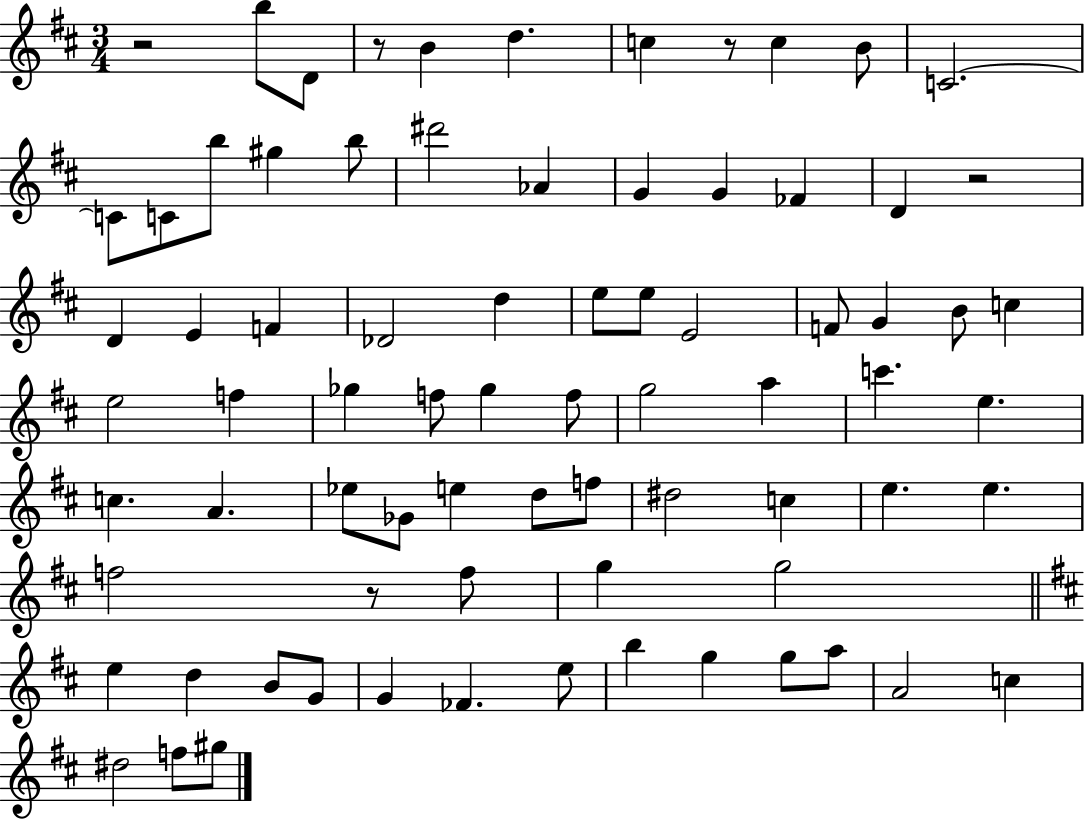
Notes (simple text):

R/h B5/e D4/e R/e B4/q D5/q. C5/q R/e C5/q B4/e C4/h. C4/e C4/e B5/e G#5/q B5/e D#6/h Ab4/q G4/q G4/q Fb4/q D4/q R/h D4/q E4/q F4/q Db4/h D5/q E5/e E5/e E4/h F4/e G4/q B4/e C5/q E5/h F5/q Gb5/q F5/e Gb5/q F5/e G5/h A5/q C6/q. E5/q. C5/q. A4/q. Eb5/e Gb4/e E5/q D5/e F5/e D#5/h C5/q E5/q. E5/q. F5/h R/e F5/e G5/q G5/h E5/q D5/q B4/e G4/e G4/q Fb4/q. E5/e B5/q G5/q G5/e A5/e A4/h C5/q D#5/h F5/e G#5/e